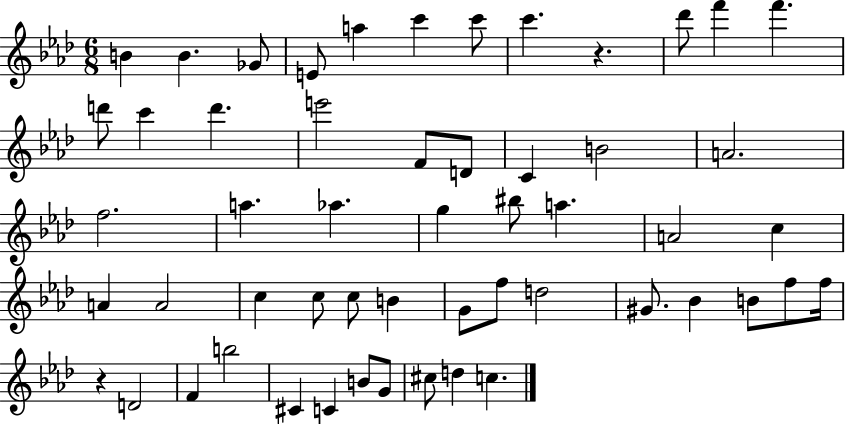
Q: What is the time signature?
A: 6/8